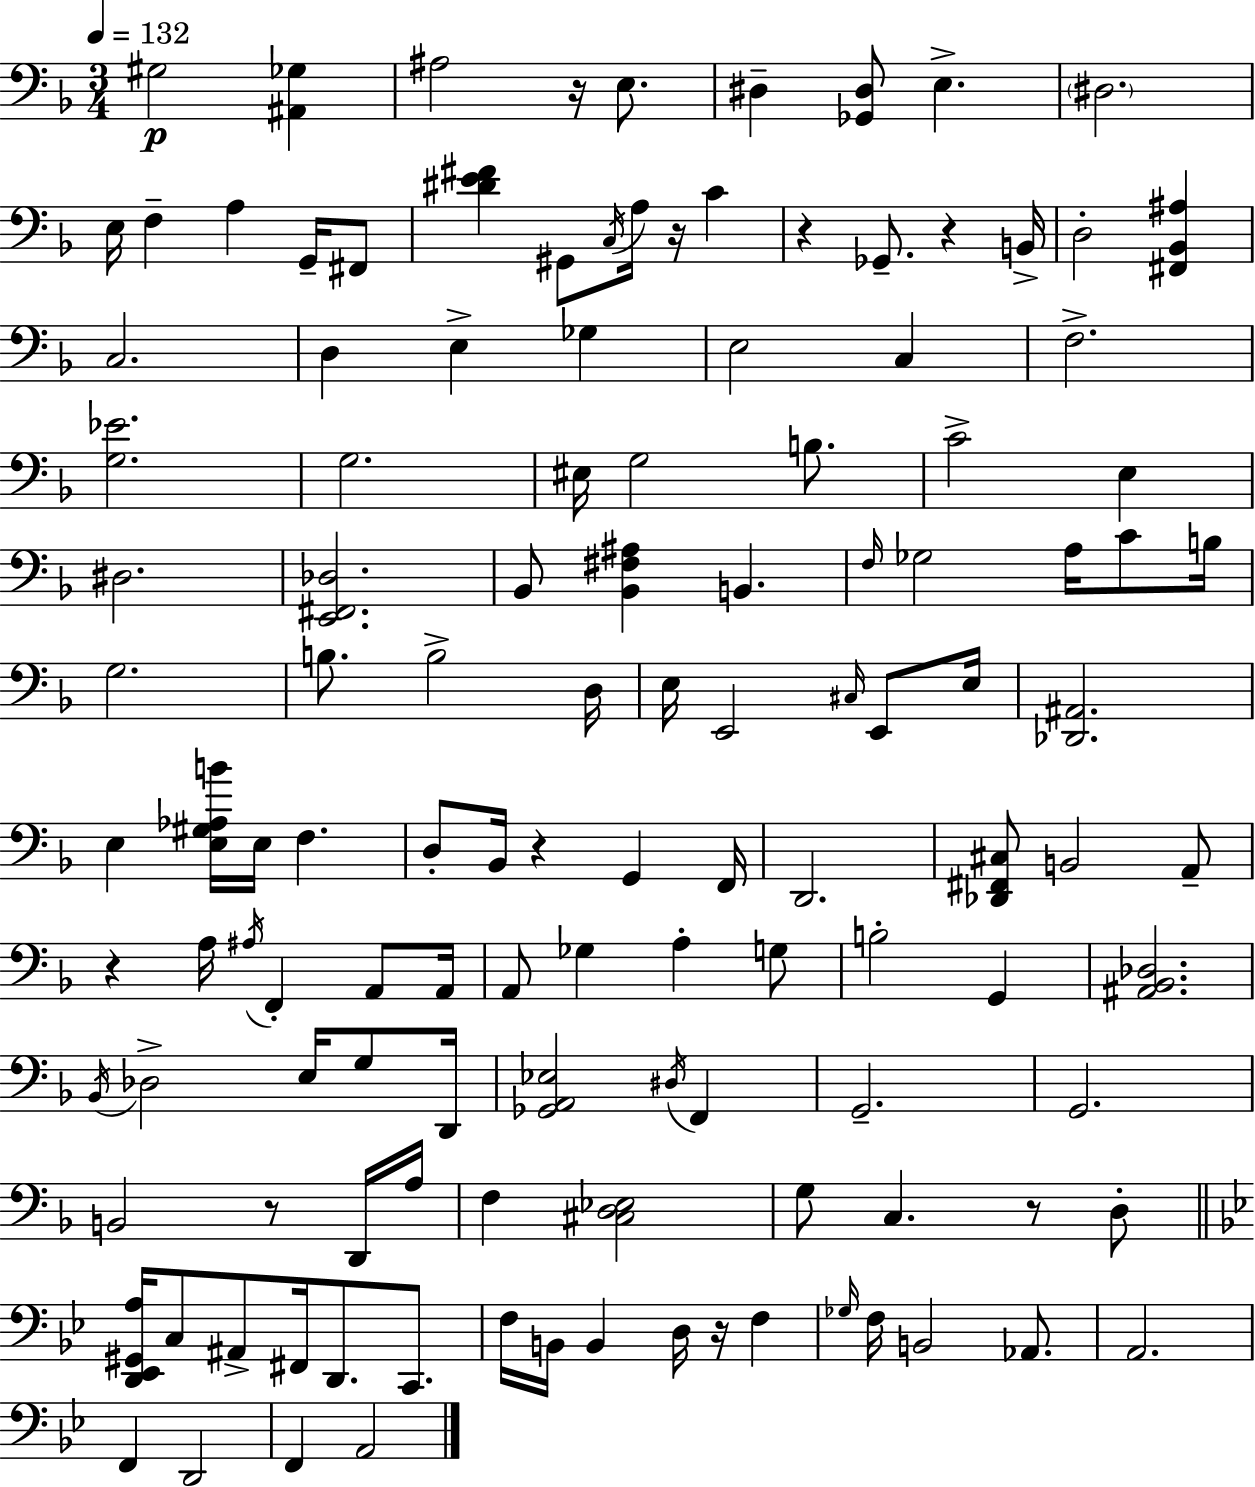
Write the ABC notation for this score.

X:1
T:
M:3/4
L:1/8
Q:1/4=132
K:Dm clef=bass
!p!^G,4 [^A,,_G,]2 | ^A,4 z/2 E,3/2 | !tenuto!^D,2 [_G,,^D,] !accent!E,3 | ^D,6 |
E,/2 !tenuto!F,2 A,2 !tenuto!G,,/2 ^F,, | [^DE^F]2 ^G,, {/C,/2} A,/2 z/2 C2 | z2 !tenuto!_G,,3/2 z2 !accent!=B,,/2 | .D,4 [^F,,B,,^A,]2 |
C,6 | D,2 !accent!E,2 _G,2 | E,4 C,2 | !accent!F,6 |
[G,_E]6 | G,6 | ^E,/2 G,4 =B,3/2 | !accent!C4 E,2 |
^D,6 | [E,,^F,,_D,]6 | B,, [B,,^F,^A,]2 =B,,3 | {F,/2} _G,4 A,/2 C =B,/2 |
G,6 | =B,3/2 !accent!=B,4 D,/2 | E,/2 E,,4 {^C,/2} E,, E,/2 | [_D,,^A,,]6 |
E,2 [E,^G,_A,=B]/2 E,/2 F,3 | .D, B,,/2 z2 G,,2 F,,/2 | D,,6 | [_D,,^F,,^C,] =B,,4 !tenuto!A,, |
z2 A,/2 {/^A,/2} .F,,2 =A,, =A,,/2 | A,, _G,2 .A,2 =G, | .=B,4 G,,2 | [^A,,B,,_D,]6 |
{/B,,/2} !accent!_D,4 E,/2 G, =D,,/2 | [_G,,A,,_E,]4 {/^D,/2} F,,2 | !tenuto!G,,6 | G,,6 |
=B,,4 z D,,/2 A,/2 | F,2 [^C,D,_E,]4 | G, C,3 z .D, ||
K:Gm clef=bass
[D,,E,,^G,,A,]/2 C, !accent!^A,, ^F,,/2 D,,3/2 C,,3/2 | F,/2 =B,,/2 =B,,2 D,/2 z/2 F,2 | {_G,/2} F,/2 =B,,4 _A,,3/2 | A,,6 |
F,,2 D,,4 | F,,2 A,,4 |]